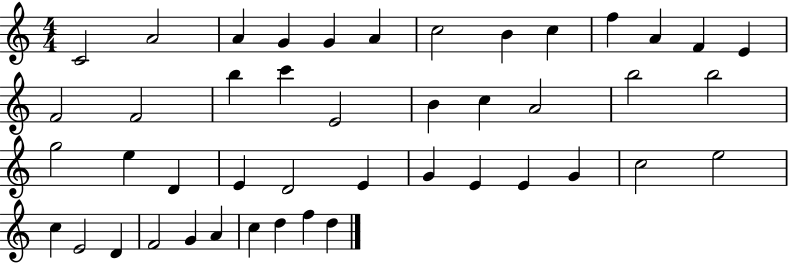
{
  \clef treble
  \numericTimeSignature
  \time 4/4
  \key c \major
  c'2 a'2 | a'4 g'4 g'4 a'4 | c''2 b'4 c''4 | f''4 a'4 f'4 e'4 | \break f'2 f'2 | b''4 c'''4 e'2 | b'4 c''4 a'2 | b''2 b''2 | \break g''2 e''4 d'4 | e'4 d'2 e'4 | g'4 e'4 e'4 g'4 | c''2 e''2 | \break c''4 e'2 d'4 | f'2 g'4 a'4 | c''4 d''4 f''4 d''4 | \bar "|."
}